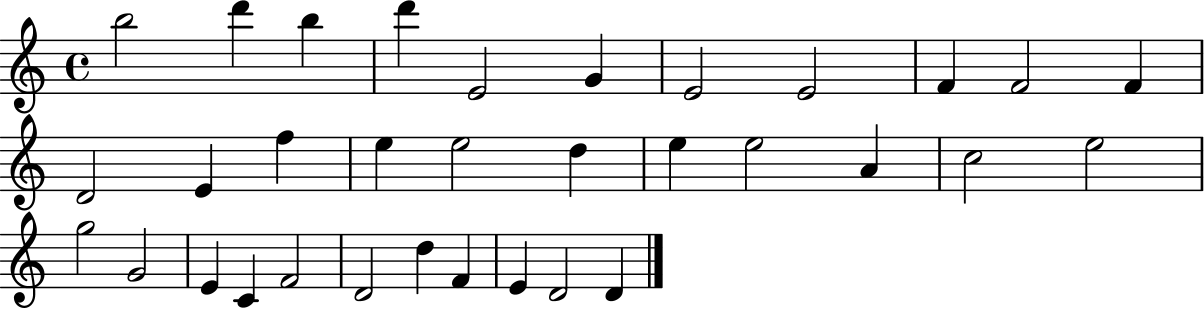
X:1
T:
M:C
L:1/8
K:C
b4 d'2 b2 | d'2 E4 G2 | E4 E4 | F2 F4 F2 |
D4 E2 f2 | e2 e4 d2 | e2 e4 A2 | c4 e4 |
g4 G4 | E2 C2 F4 | D4 d2 F2 | E2 D4 D2 |]